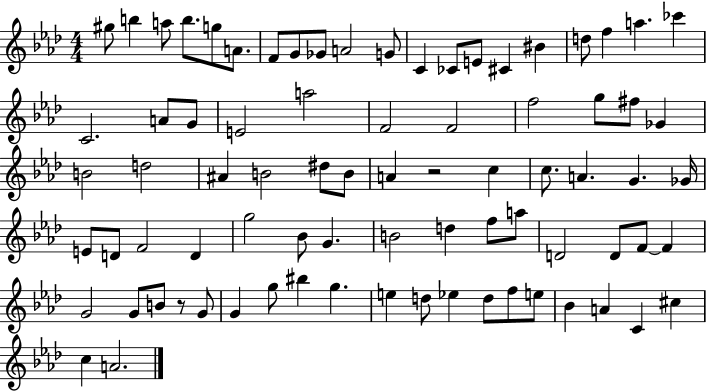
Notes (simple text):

G#5/e B5/q A5/e B5/e. G5/e A4/e. F4/e G4/e Gb4/e A4/h G4/e C4/q Cb4/e E4/e C#4/q B#4/q D5/e F5/q A5/q. Cb6/q C4/h. A4/e G4/e E4/h A5/h F4/h F4/h F5/h G5/e F#5/e Gb4/q B4/h D5/h A#4/q B4/h D#5/e B4/e A4/q R/h C5/q C5/e. A4/q. G4/q. Gb4/s E4/e D4/e F4/h D4/q G5/h Bb4/e G4/q. B4/h D5/q F5/e A5/e D4/h D4/e F4/e F4/q G4/h G4/e B4/e R/e G4/e G4/q G5/e B#5/q G5/q. E5/q D5/e Eb5/q D5/e F5/e E5/e Bb4/q A4/q C4/q C#5/q C5/q A4/h.